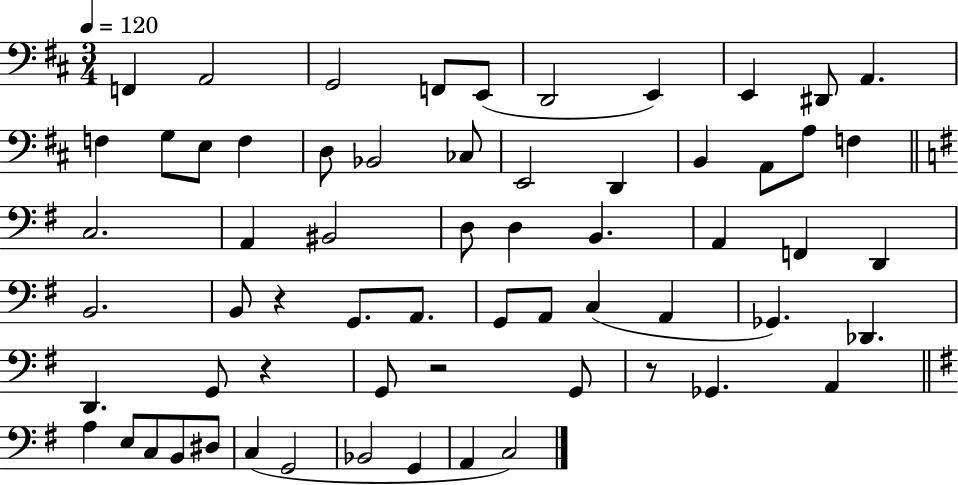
F2/q A2/h G2/h F2/e E2/e D2/h E2/q E2/q D#2/e A2/q. F3/q G3/e E3/e F3/q D3/e Bb2/h Cb3/e E2/h D2/q B2/q A2/e A3/e F3/q C3/h. A2/q B#2/h D3/e D3/q B2/q. A2/q F2/q D2/q B2/h. B2/e R/q G2/e. A2/e. G2/e A2/e C3/q A2/q Gb2/q. Db2/q. D2/q. G2/e R/q G2/e R/h G2/e R/e Gb2/q. A2/q A3/q E3/e C3/e B2/e D#3/e C3/q G2/h Bb2/h G2/q A2/q C3/h